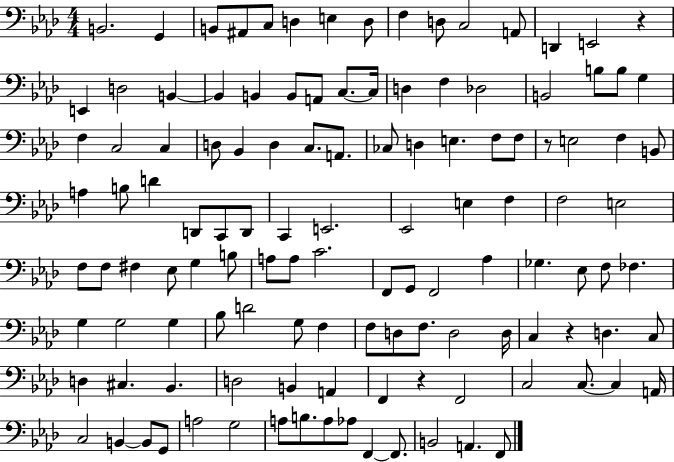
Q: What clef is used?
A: bass